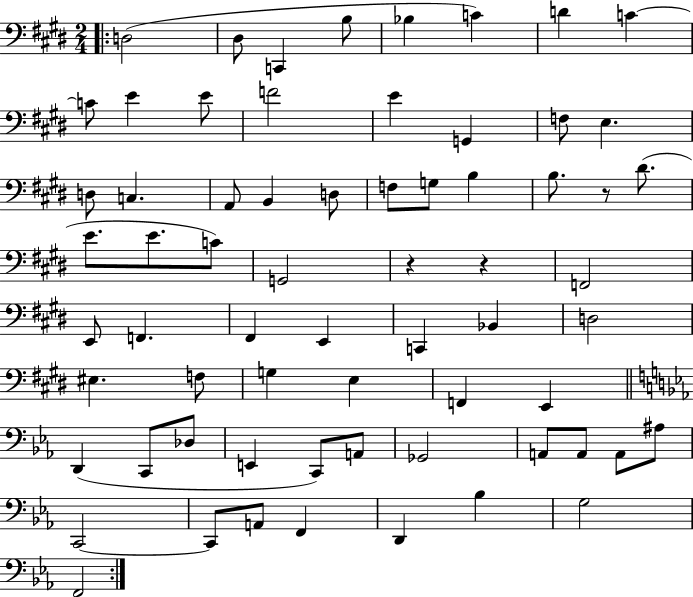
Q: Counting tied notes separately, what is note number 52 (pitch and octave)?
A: A2